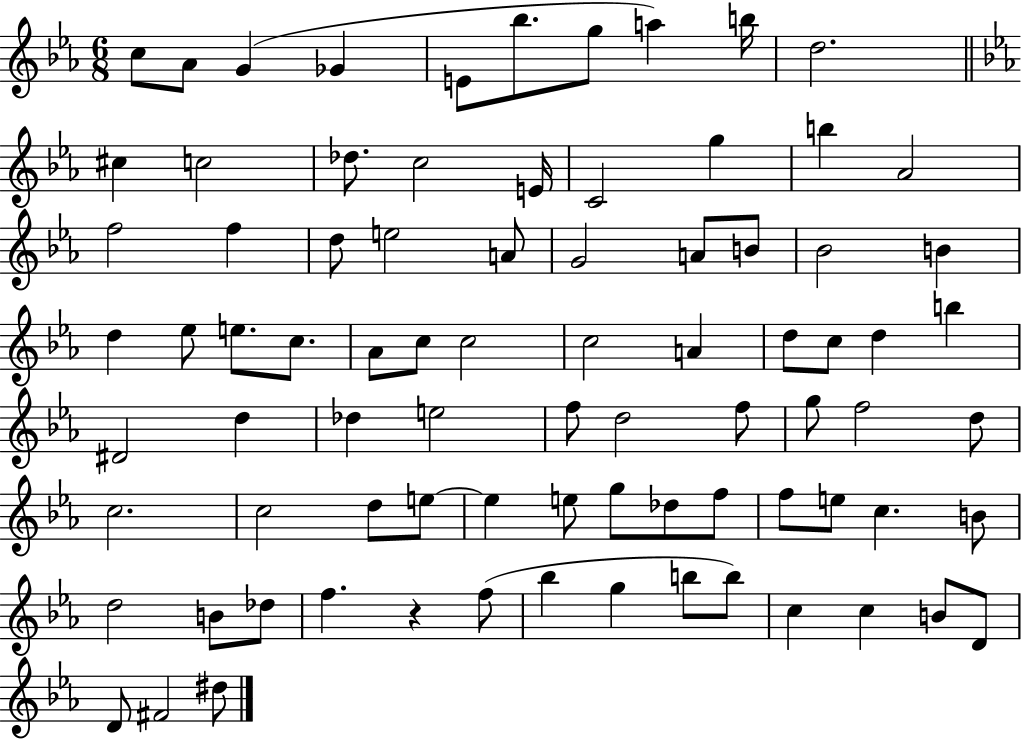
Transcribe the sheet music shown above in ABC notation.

X:1
T:
M:6/8
L:1/8
K:Eb
c A (G2 _G2 | =E b3/2 g =a2) =b/2 | d6 ||
K:Cm
^c2 =c4 | _d3/2 c4 =E/2 | C4 g2 | =b2 A4 |
f4 f2 | d =e4 =A | G4 =A =B | B4 =B2 |
d2 e =e3/2 c3/2 | A c c4 | c4 =A2 | d c d2 =b2 |
^D4 =d2 | _d2 =e4 | f d4 f | g f4 d |
c6 | c4 d =e- | =e2 =e g _d f | f =e c3 =B |
d4 =B _d | f3 z2 (f | b2 g2 =b =b) | c2 c2 =B D |
D ^F4 ^d |]